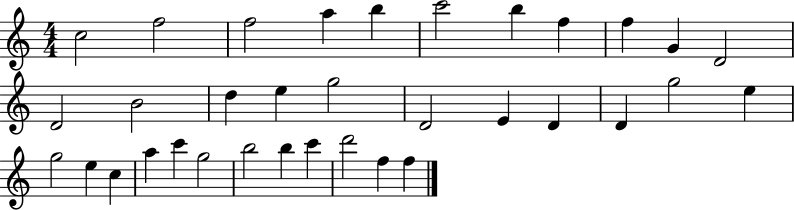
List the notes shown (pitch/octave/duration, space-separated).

C5/h F5/h F5/h A5/q B5/q C6/h B5/q F5/q F5/q G4/q D4/h D4/h B4/h D5/q E5/q G5/h D4/h E4/q D4/q D4/q G5/h E5/q G5/h E5/q C5/q A5/q C6/q G5/h B5/h B5/q C6/q D6/h F5/q F5/q